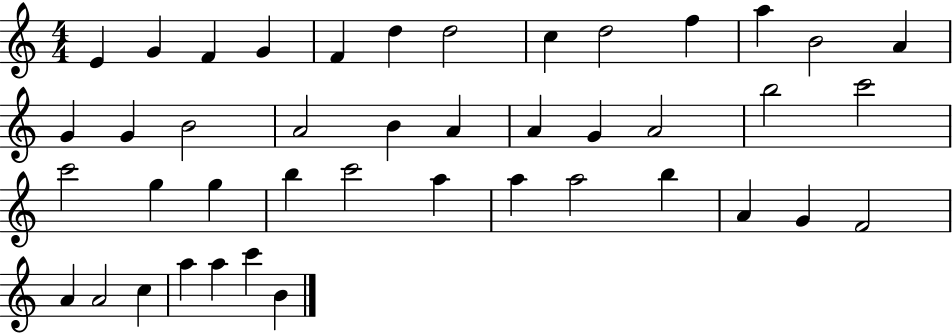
{
  \clef treble
  \numericTimeSignature
  \time 4/4
  \key c \major
  e'4 g'4 f'4 g'4 | f'4 d''4 d''2 | c''4 d''2 f''4 | a''4 b'2 a'4 | \break g'4 g'4 b'2 | a'2 b'4 a'4 | a'4 g'4 a'2 | b''2 c'''2 | \break c'''2 g''4 g''4 | b''4 c'''2 a''4 | a''4 a''2 b''4 | a'4 g'4 f'2 | \break a'4 a'2 c''4 | a''4 a''4 c'''4 b'4 | \bar "|."
}